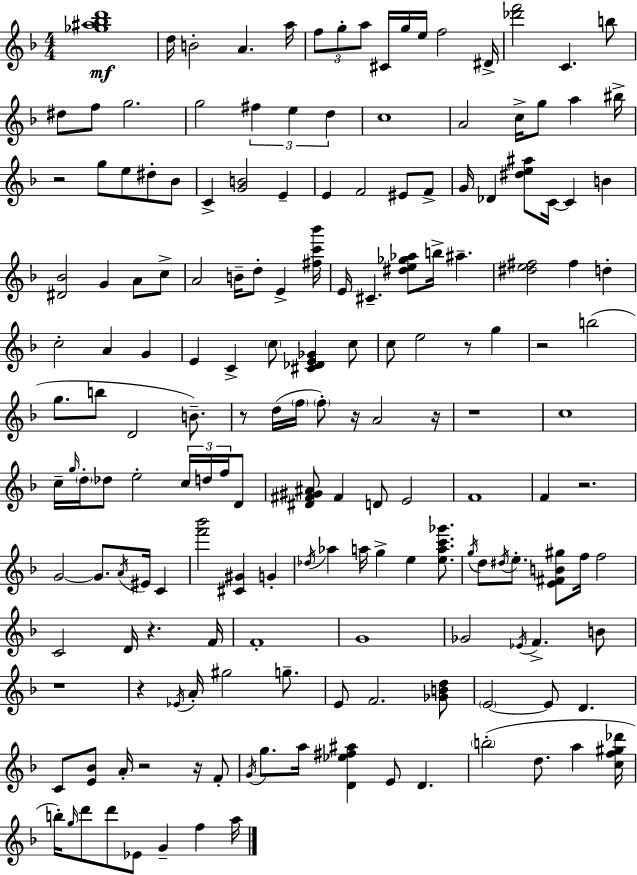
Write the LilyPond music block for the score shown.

{
  \clef treble
  \numericTimeSignature
  \time 4/4
  \key d \minor
  <ges'' ais'' bes'' d'''>1\mf | d''16 b'2-. a'4. a''16 | \tuplet 3/2 { f''8 g''8-. a''8 } cis'16 g''16 e''16 f''2 dis'16-> | <des''' f'''>2 c'4. b''8 | \break dis''8 f''8 g''2. | g''2 \tuplet 3/2 { fis''4 e''4 d''4 } | c''1 | a'2 c''16-> g''8 a''4 bis''16-> | \break r2 g''8 e''8 dis''8-. bes'8 | c'4-> <g' b'>2 e'4-- | e'4 f'2 eis'8 f'8-> | g'16 des'4 <dis'' e'' ais''>8 c'16~ c'4 b'4 | \break <dis' bes'>2 g'4 a'8 c''8-> | a'2 b'16-- d''8-. e'4-> <fis'' c''' bes'''>16 | e'16 cis'4.-- <dis'' e'' ges'' aes''>8 b''16-> ais''4.-- | <dis'' e'' fis''>2 fis''4 d''4-. | \break c''2-. a'4 g'4 | e'4 c'4-> \parenthesize c''8 <cis' des' e' ges'>4 c''8 | c''8 e''2 r8 g''4 | r2 b''2( | \break g''8. b''8 d'2 b'8.--) | r8 d''16( \parenthesize f''16 \parenthesize f''8-.) r16 a'2 r16 | r1 | c''1 | \break c''16-- \grace { g''16 } \parenthesize d''16-. des''8 e''2-. \tuplet 3/2 { c''16 d''16 f''16 } d'8 | <dis' fis' gis' ais'>8 fis'4 d'8 e'2 | f'1 | f'4 r2. | \break g'2~ g'8. \acciaccatura { a'16 } eis'16 c'4 | <f''' bes'''>2 <cis' gis'>4 g'4-. | \acciaccatura { des''16 } aes''4 a''16 g''4-> e''4 <e'' a'' c''' ges'''>8. | \acciaccatura { g''16 } d''8 \acciaccatura { dis''16 } e''8.-. <e' fis' b' gis''>8 f''16 f''2 | \break c'2 d'16 r4. f'16 | f'1-. | g'1 | ges'2 \acciaccatura { ees'16 } f'4.-> b'8 | \break r1 | r4 \acciaccatura { ees'16 } a'16-. gis''2 g''8.-- | e'8 f'2. <ges' b' d''>8 | \parenthesize e'2~ e'8 d'4. | \break c'8 <e' bes'>8 a'16-. r2 r16 f'8-. | \acciaccatura { g'16 } g''8. a''16 <d' ees'' fis'' ais''>4 e'8 d'4. | \parenthesize b''2-.( d''8. a''4 <c'' f'' gis'' des'''>16 | b''16-.) \grace { g''16 } d'''8 d'''8 ees'8 g'4-- f''4 a''16 | \break \bar "|."
}